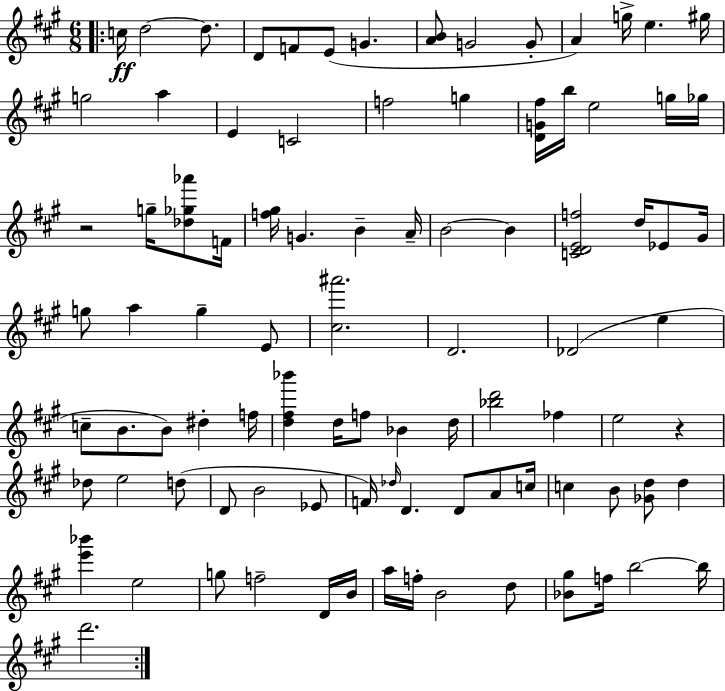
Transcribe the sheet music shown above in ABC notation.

X:1
T:
M:6/8
L:1/8
K:A
|: !ff!=c/2 d4- d3/2 | D =F (E =G3 | [AB] =G4 .=G | A2) !accent!=g/2 e3 ^g/2 |
=g4 a2 | E2 =C4 | =f4 =g2 | [D=Gf]/2 b/2 e4 =g/2 _g/2 |
z4 !tenuto!=g/2 [_d_g_a'] =F/2 | [=fg]/2 =G3 !tenuto!B2 !tenuto!A/2 | B4- B2 | [=CDE=f]4 d/2 _E G/2 |
=g a2 !tenuto!=g2 E | [c^a']6 | D6 | (_D4 e2 |
!tenuto!=c B3/2 B) .^d2 =f/2 | [df_b']2 d/2 =f _B2 d/2 | [_bd']4 _f2 | e4 z2 |
_d e4 (=d | D B4 _E | =F/2) {_d/2} =D3 =D A =c/2 | =c2 B [_Gd] d2 |
[e'_b']2 e4 | =g !tenuto!=f4 D/2 B/2 | a/2 .=f/2 B4 d | [_Bg] =f/2 =b4- =b/2 |
d'6 :|